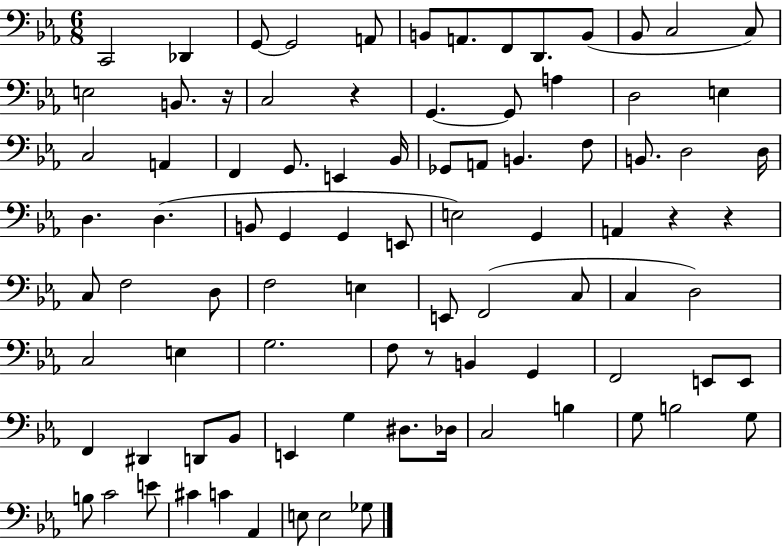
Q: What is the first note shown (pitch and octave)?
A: C2